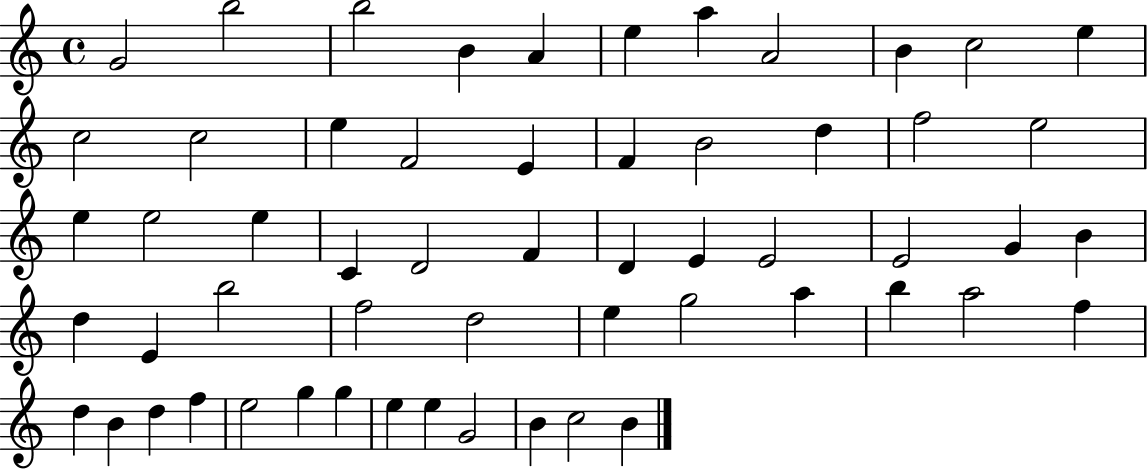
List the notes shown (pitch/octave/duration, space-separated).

G4/h B5/h B5/h B4/q A4/q E5/q A5/q A4/h B4/q C5/h E5/q C5/h C5/h E5/q F4/h E4/q F4/q B4/h D5/q F5/h E5/h E5/q E5/h E5/q C4/q D4/h F4/q D4/q E4/q E4/h E4/h G4/q B4/q D5/q E4/q B5/h F5/h D5/h E5/q G5/h A5/q B5/q A5/h F5/q D5/q B4/q D5/q F5/q E5/h G5/q G5/q E5/q E5/q G4/h B4/q C5/h B4/q